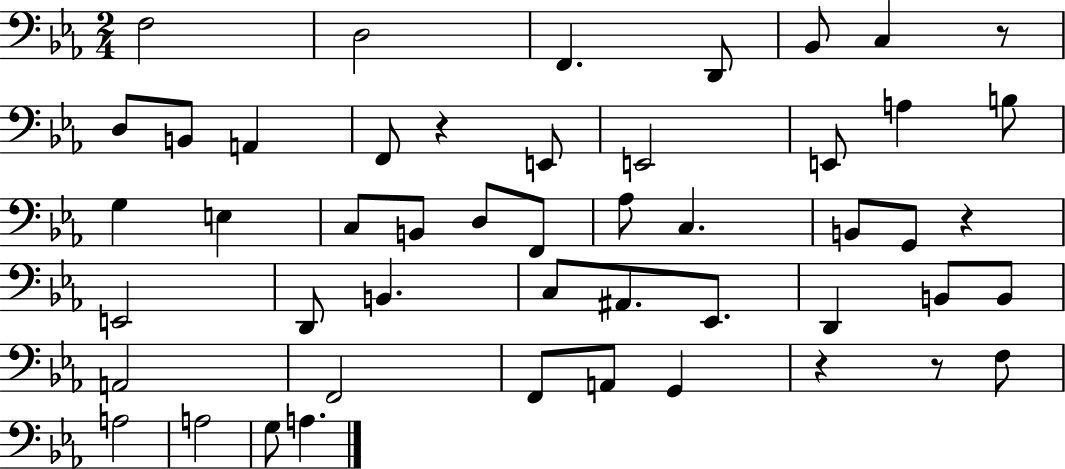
F3/h D3/h F2/q. D2/e Bb2/e C3/q R/e D3/e B2/e A2/q F2/e R/q E2/e E2/h E2/e A3/q B3/e G3/q E3/q C3/e B2/e D3/e F2/e Ab3/e C3/q. B2/e G2/e R/q E2/h D2/e B2/q. C3/e A#2/e. Eb2/e. D2/q B2/e B2/e A2/h F2/h F2/e A2/e G2/q R/q R/e F3/e A3/h A3/h G3/e A3/q.